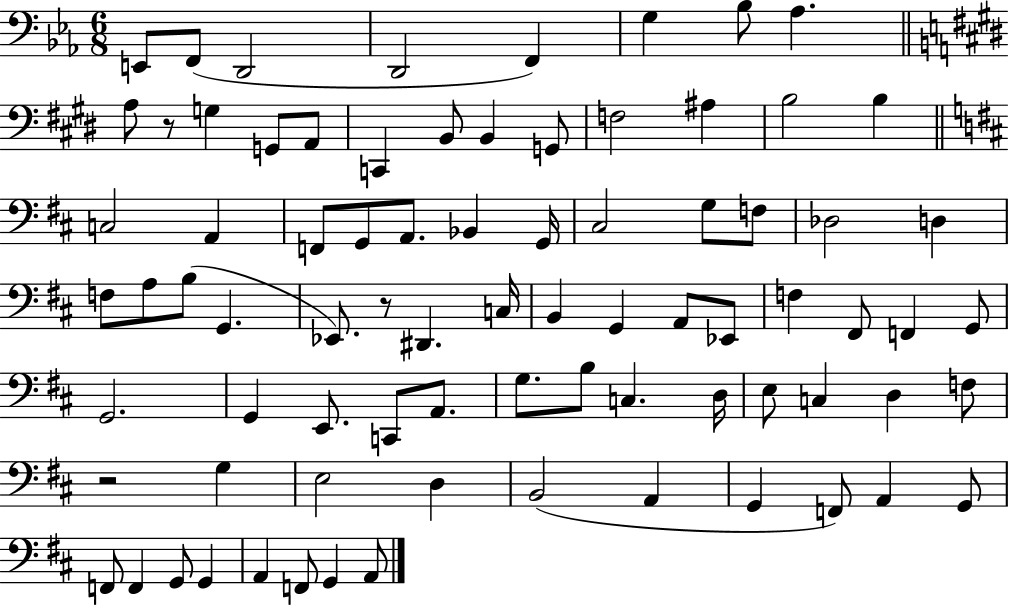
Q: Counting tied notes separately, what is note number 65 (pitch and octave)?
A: A2